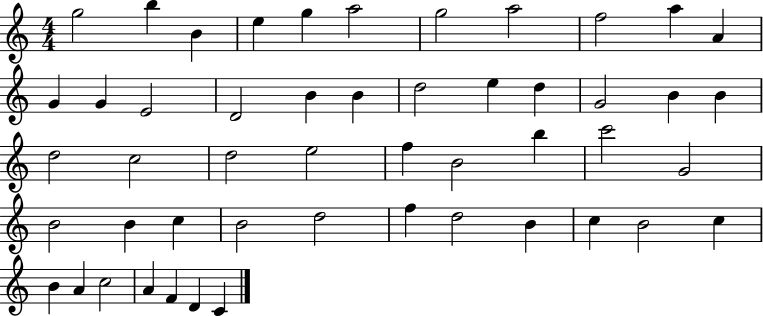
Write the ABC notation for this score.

X:1
T:
M:4/4
L:1/8
K:C
g4 b2 B2 | e2 g2 a4 | g4 a4 | f4 a2 A2 |
G2 G2 E4 | D4 B2 B2 | d4 e2 d2 | G4 B2 B2 |
d4 c4 | d4 e4 | f2 B4 b2 | c'4 G4 |
B4 B2 c2 | B4 d4 | f2 d4 B2 | c2 B4 c2 |
B2 A2 c4 | A2 F2 D2 C2 |]